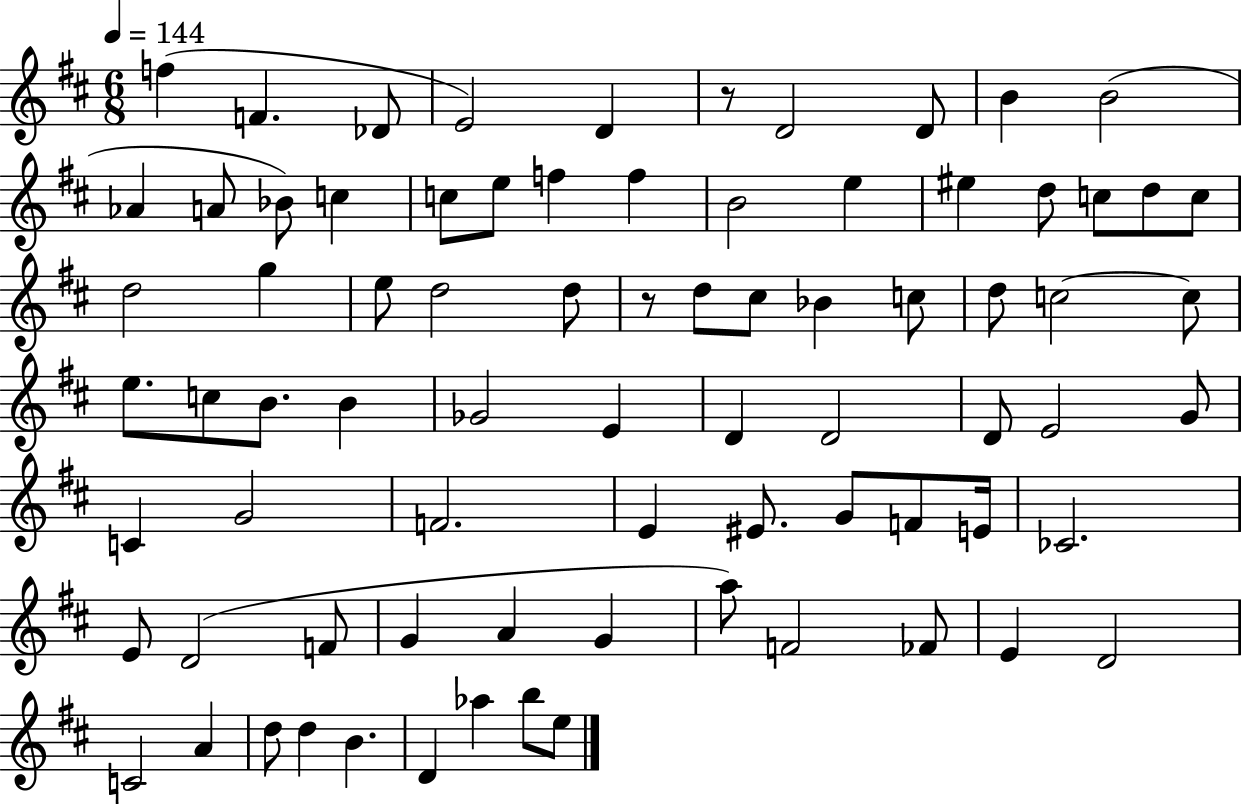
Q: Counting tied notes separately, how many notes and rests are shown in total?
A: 78